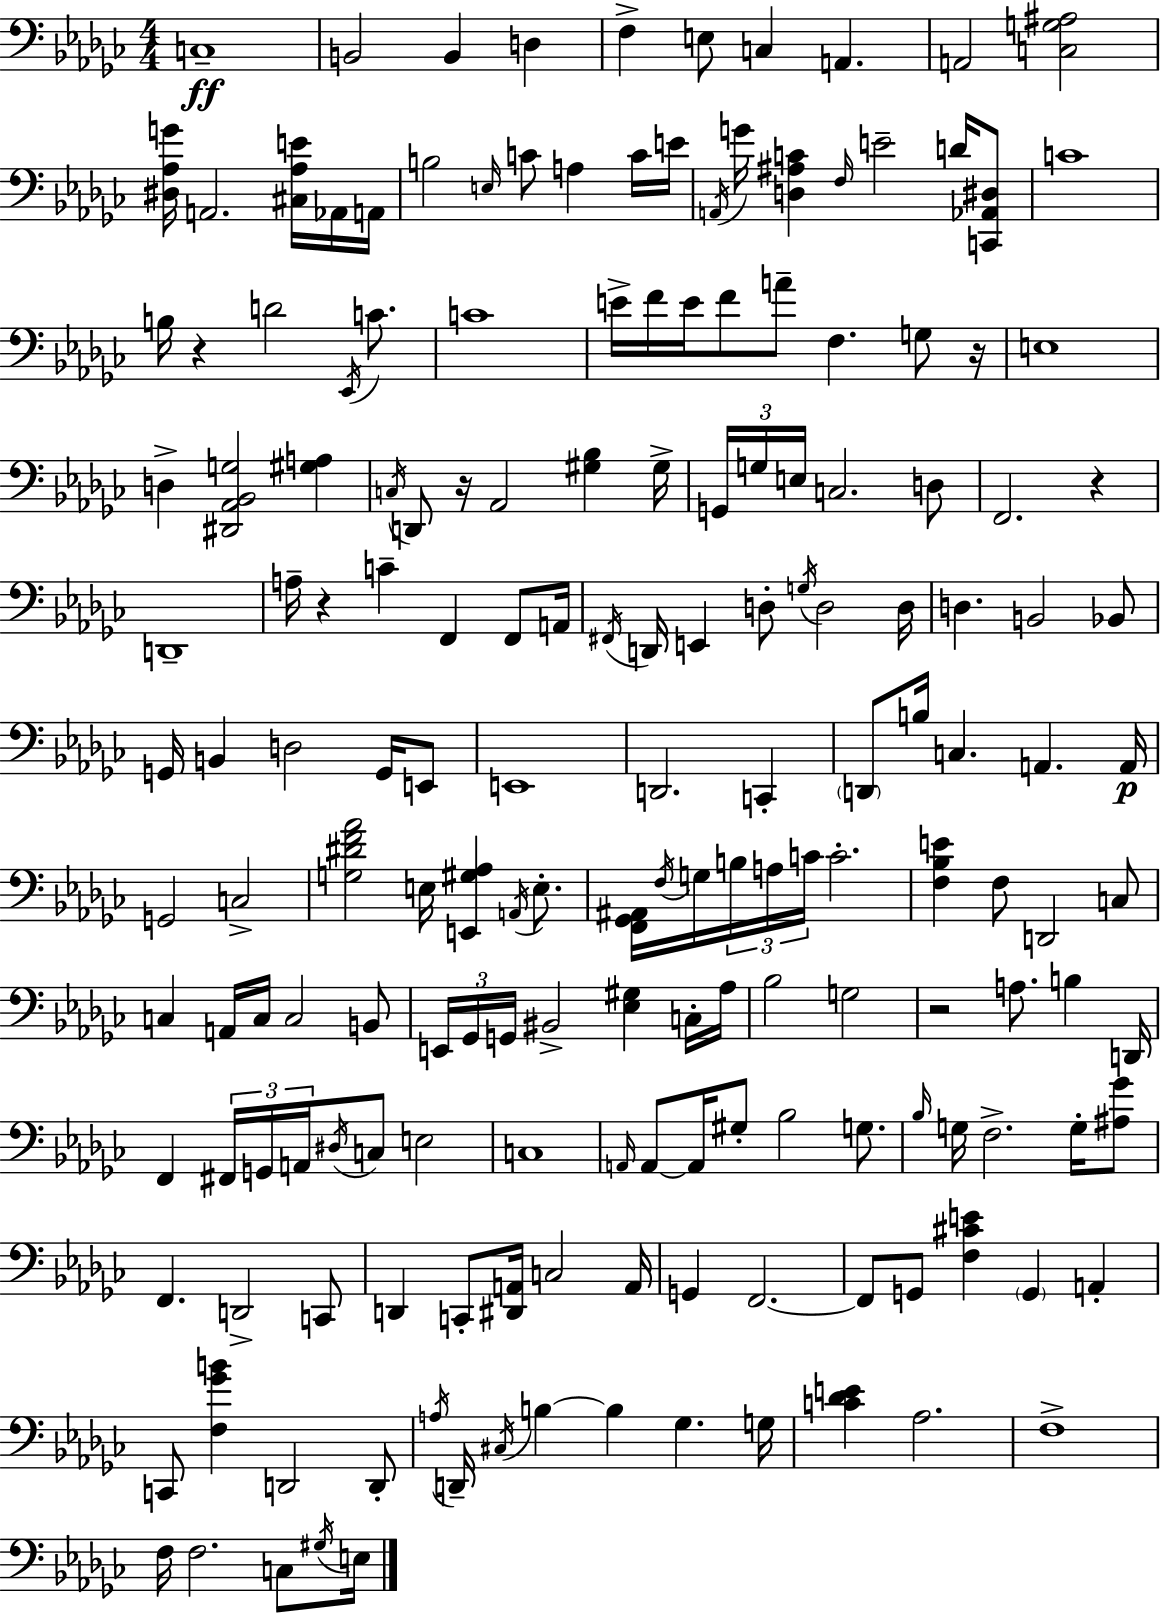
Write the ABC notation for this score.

X:1
T:
M:4/4
L:1/8
K:Ebm clef=bass
!ff!!tenuto!=C,8 | =B,,4 =B,,2 =D,2 | !accent!F,2 =E, =C,2 =A,,3 | =A,,4 [=C,=G,^A,]4 |
[^D,A,=G]/2 =A,,6 [^C,_A,=E]/2 _A,,/2 =A,,/2 | =B,4 {=E,/2} =C =A,2 =C/2 =E/2 | {/=A,,/2} =G/2 [=D,^A,=C]2 {F,/2} !tenuto!=E4 =D/2 [=C,,_A,,^D,] | =C8 |
=B,/2 z2 =D4 {/E,,/2} =C3/2 | =C8 | !accent!=E/2 F/2 =E/2 F !tenuto!=A F,3 =G, z/2 | =E,8 |
!accent!=D,2 [^D,,A,,B,,=G,]4 [^G,=A,]2 | {/=C,/2} =D,, z/2 A,,4 [^G,B,]2 !accent!^G,/2 | (3=G,,/2 =G,/2 =E,/2 =C,6 =D, | F,,6 z2 |
!tenuto!=D,,8 | !tenuto!=A,/2 z2 !tenuto!=C2 F,,2 F,, =A,,/2 | {/^F,,/2} =D,,/2 =E,,2 .=D, {/=G,/2} =D,4 =D,/2 | =D,3 =B,,4 _B,, |
=G,,/2 =B,,2 =D,4 =G,,/2 =E,, | =E,,8 | =D,,6 .=C,,2 | =D,, =B,/2 =C,3 =A,,3 !p!=A,,/2 |
=G,,4 !accent!=C,4 | [=G,^DFA]4 =E,/2 [=E,,^G,A,]2 {/=A,,/2} .=E,3/2 | [F,,G,,^A,,]/2 {/F,/2} =G,/2 (3=B,/2 =A,/2 =C/2 .=C6 | [F,B,=E]2 F, =D,,4 =C, |
=C,2 =A,,/2 =C,/2 =C,4 =B,, | (3=E,,/2 G,,/2 =G,,/2 !accent!^B,,4 [_E,^G,]2 .=C,/2 A,/2 | B,4 =G,4 | z4 =A,3/2 =B,2 =D,,/2 |
F,,2 (3^F,,/2 =G,,/2 =A,,/2 {/^D,/2} =C, =E,4 | =C,8 | {=A,,/2} =A,,- =A,,/2 .^G, B,4 =G,3/2 | {B,/2} =G,/2 !accent!F,6 .=G,/2 [^A,_G] |
F,,3 !accent!=D,,4 =C,, | =D,,2 .=C,, [^D,,=A,,]/2 =C,4 =A,,/2 | =G,,2 F,,6- | F,, =G,, [F,^C=E]2 =G,,2 .=A,,2 |
=C,, [F,G=B]2 =D,,4 .=D,, | {/=A,/2} !tenuto!=D,,/2 {/^C,/2} =B,2- =B,2 G,3 =G,/2 | [=CD=E]2 A,6 | !accent!F,8 |
F,/2 F,6 =C, {/^G,/2} =E,/2 |]